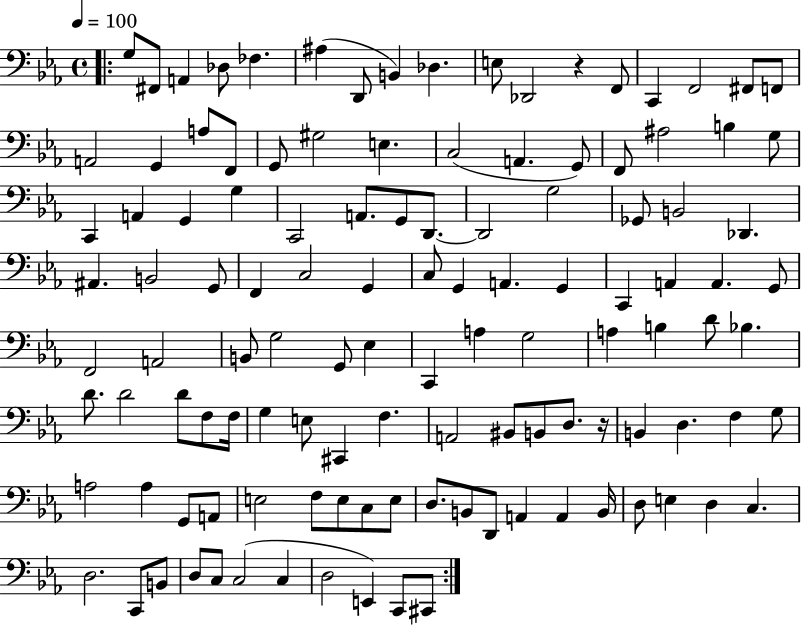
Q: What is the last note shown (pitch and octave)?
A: C#2